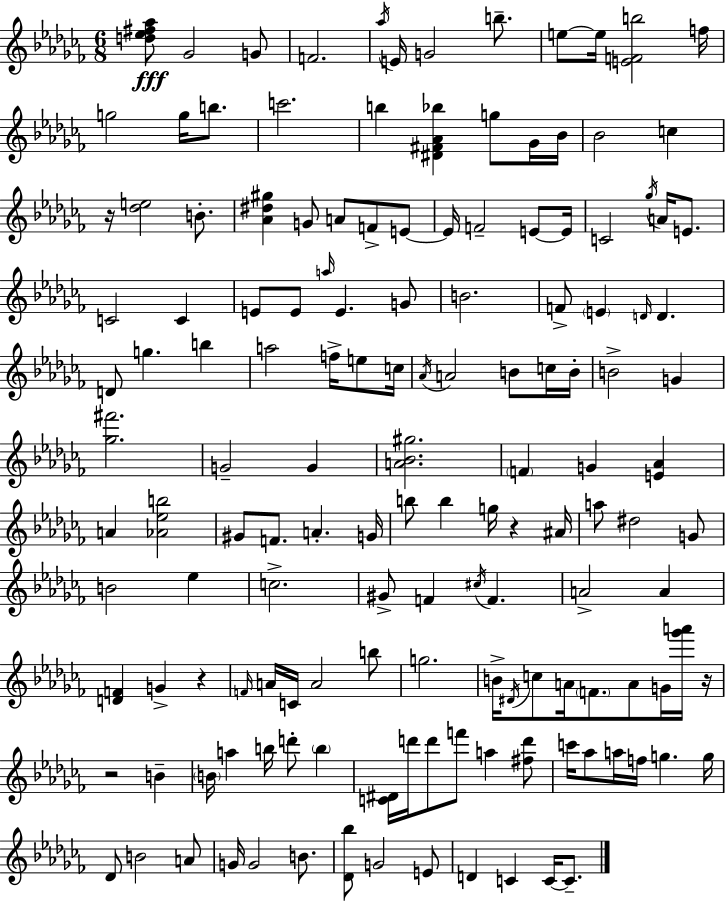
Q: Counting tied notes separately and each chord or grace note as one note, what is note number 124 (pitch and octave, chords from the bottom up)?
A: A5